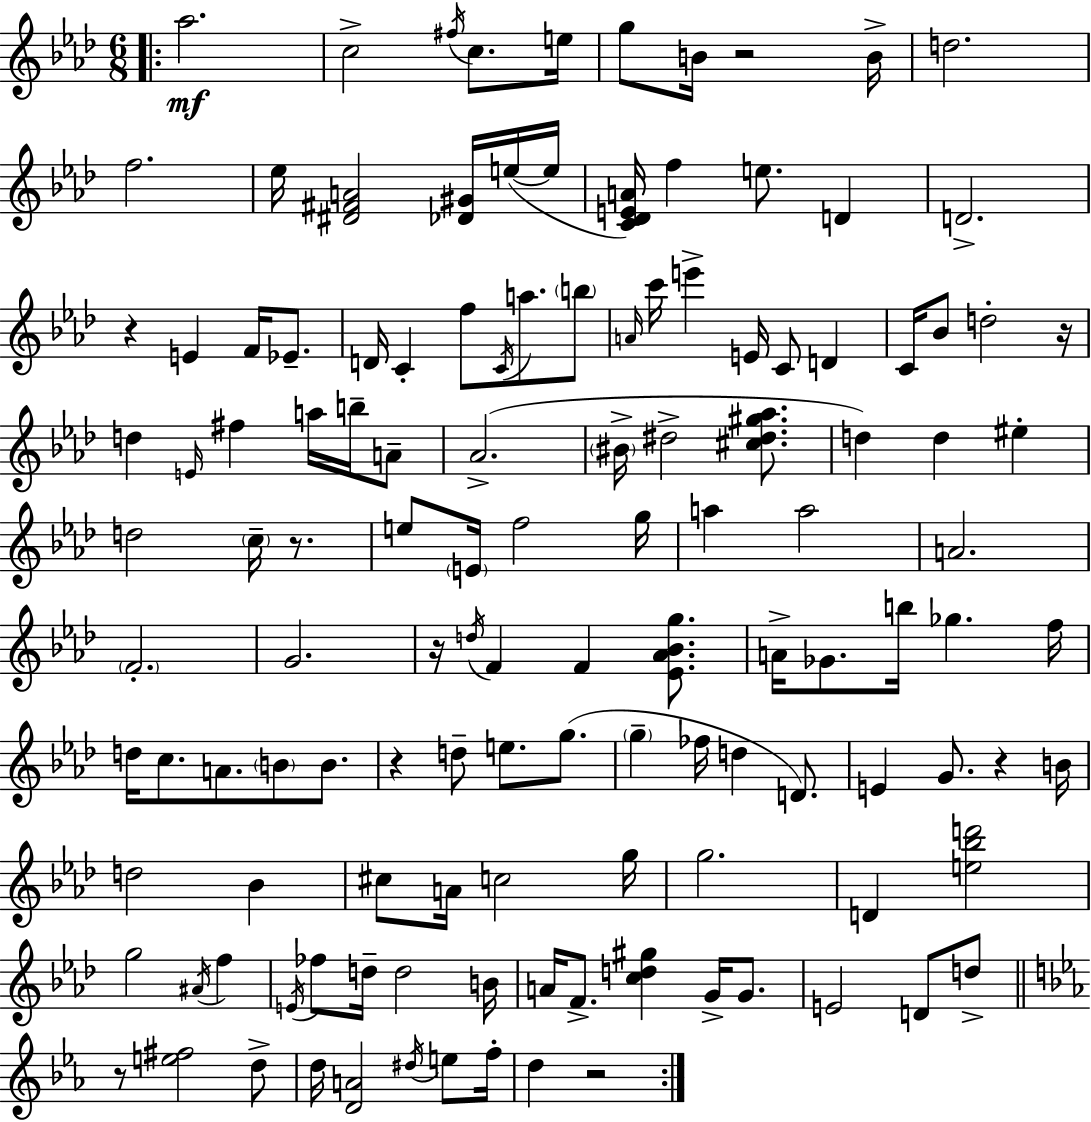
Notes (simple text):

Ab5/h. C5/h {F#5/s} C5/e. E5/s G5/e B4/s R/h B4/s D5/h. F5/h. Eb5/s [D#4,F#4,A4]/h [Db4,G#4]/s E5/s E5/s [C4,Db4,E4,A4]/s F5/q E5/e. D4/q D4/h. R/q E4/q F4/s Eb4/e. D4/s C4/q F5/e {C4/s} A5/e. B5/e {A4/s} C6/s E6/q E4/s C4/e D4/q C4/s Bb4/e D5/h R/s D5/q {E4/s} F#5/q A5/s B5/s A4/e Ab4/h. B#4/s D#5/h [C#5,D#5,G#5,Ab5]/e. D5/q D5/q E#5/q D5/h C5/s R/e. E5/e E4/s F5/h G5/s A5/q A5/h A4/h. F4/h. G4/h. R/s {D5/s} F4/q F4/q [Eb4,Ab4,Bb4,G5]/e. A4/s Gb4/e. B5/s Gb5/q. F5/s D5/s C5/e. A4/e. B4/e B4/e. R/q D5/e E5/e. G5/e. G5/q Fb5/s D5/q D4/e. E4/q G4/e. R/q B4/s D5/h Bb4/q C#5/e A4/s C5/h G5/s G5/h. D4/q [E5,Bb5,D6]/h G5/h {A#4/s} F5/q {E4/s} Fb5/e D5/s D5/h B4/s A4/s F4/e. [C5,D5,G#5]/q G4/s G4/e. E4/h D4/e D5/e R/e [E5,F#5]/h D5/e D5/s [D4,A4]/h {D#5/s} E5/e F5/s D5/q R/h